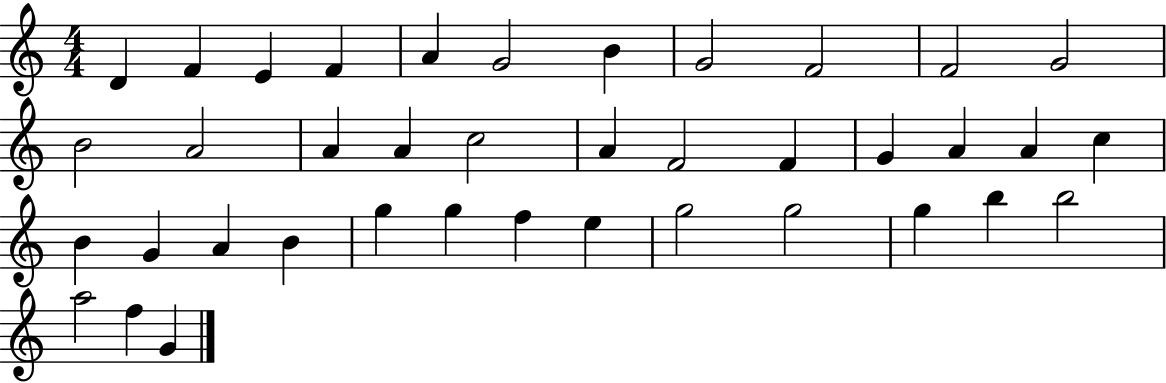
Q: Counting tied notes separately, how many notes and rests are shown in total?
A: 39